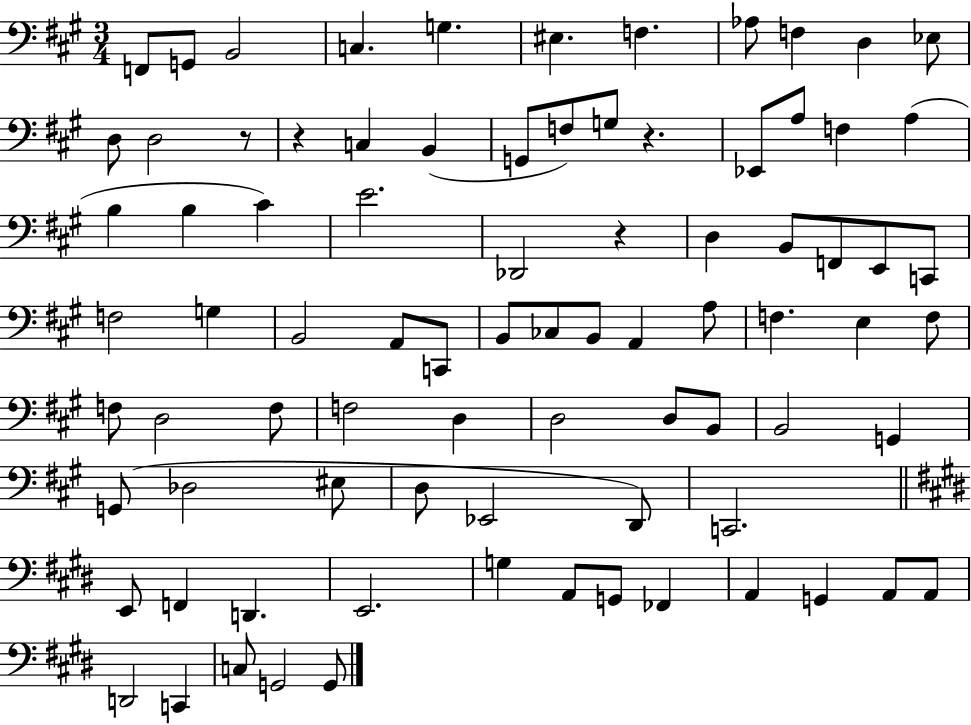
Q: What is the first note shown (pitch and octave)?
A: F2